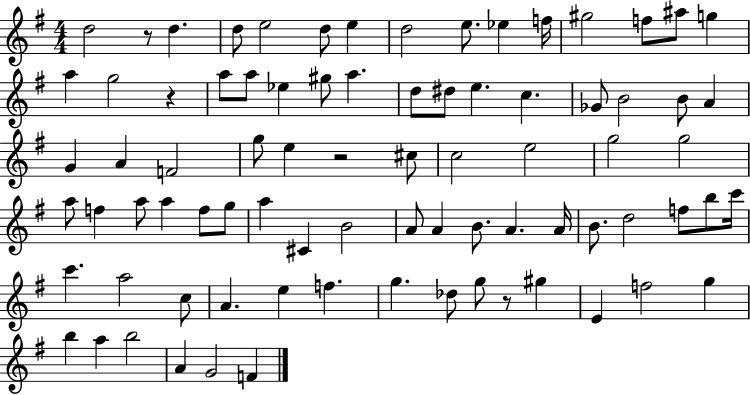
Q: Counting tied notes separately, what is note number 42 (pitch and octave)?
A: A5